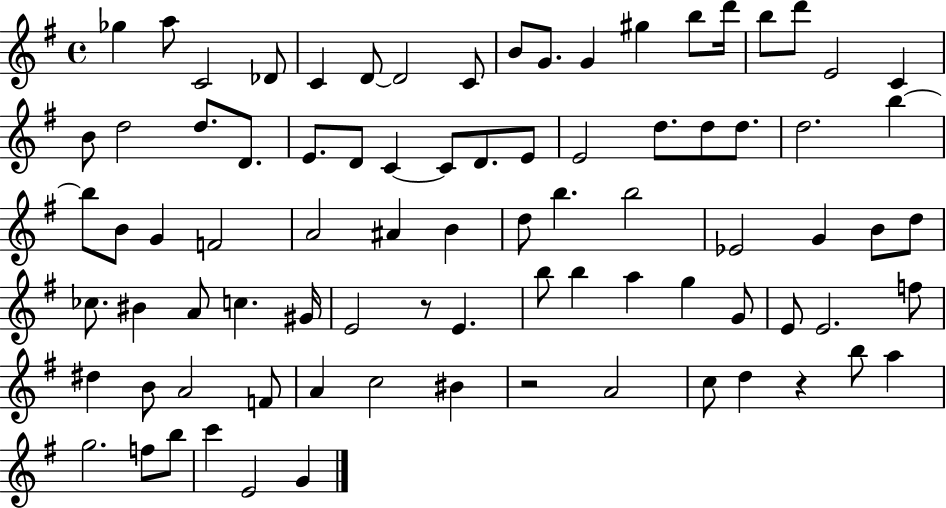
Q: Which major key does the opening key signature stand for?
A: G major